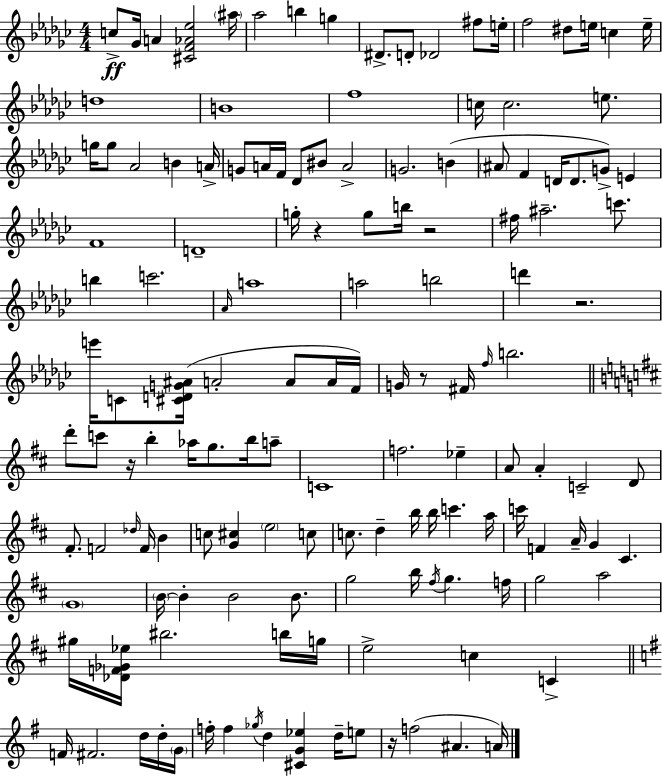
{
  \clef treble
  \numericTimeSignature
  \time 4/4
  \key ees \minor
  c''8->\ff ges'16 a'4 <cis' f' aes' ees''>2 \parenthesize ais''16 | aes''2 b''4 g''4 | dis'8.-> d'8-. des'2 fis''8 e''16-. | f''2 dis''8 e''16 c''4 e''16-- | \break d''1 | b'1 | f''1 | c''16 c''2. e''8. | \break g''16 g''8 aes'2 b'4 a'16-> | g'8 a'16 f'16 des'8 bis'8 a'2-> | g'2. b'4( | \parenthesize ais'8 f'4 d'16 d'8. g'8->) e'4 | \break f'1 | d'1-- | g''16-. r4 g''8 b''16 r2 | fis''16 ais''2.-- c'''8. | \break b''4 c'''2. | \grace { aes'16 } a''1 | a''2 b''2 | d'''4 r2. | \break e'''16 c'8 <cis' d' g' ais'>16( a'2-. a'8 a'16 f'16) | g'16 r8 fis'16 \grace { f''16 } b''2. | \bar "||" \break \key d \major d'''8-. c'''8 r16 b''4-. aes''16 g''8. b''16 a''8-- | c'1 | f''2. ees''4-- | a'8 a'4-. c'2-- d'8 | \break fis'8.-. f'2 \grace { des''16 } f'16 b'4 | c''8 <g' cis''>4 \parenthesize e''2 c''8 | c''8. d''4-- b''16 b''16 c'''4. a''16 | c'''16 f'4 a'16-- g'4 cis'4. | \break \parenthesize g'1 | \parenthesize b'16~ b'4-. b'2 b'8. | g''2 b''16 \acciaccatura { fis''16 } g''4. f''16 | g''2 a''2 | \break gis''16 <des' f' ges' ees''>16 bis''2. b''16 g''16 | e''2-> c''4 c'4-> | \bar "||" \break \key e \minor f'16 fis'2. d''16 d''16-. \parenthesize g'16 | f''16-. f''4 \acciaccatura { ges''16 } d''4 <cis' g' ees''>4 d''16-- e''8 | r16 f''2( ais'4. a'16) | \bar "|."
}